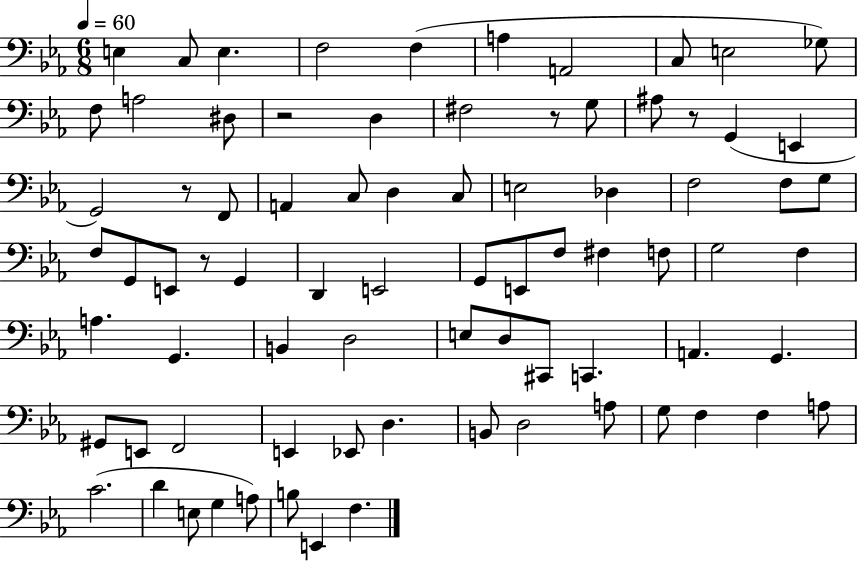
X:1
T:
M:6/8
L:1/8
Q:1/4=60
K:Eb clef=bass
=E,2 C, =E,3 | F,4 (F,2 | =A,2 =A,,4 | C, =E,4 _G,) |
F, =A,4 ^D, | z4 D,2 | ^F,4 z G, | ^A, z (G,,2 =E,,2 |
G,,4) z F,, | =A,,2 C, D,2 C, | =E,4 _D,2 | F,4 F, G, |
F, G,, =E,, z G,,2 | D,,2 =E,,4 | G,, =E,, F, ^F,2 =F, | G,4 F,2 |
=A,3 G,,3 | =B,,2 D,4 | =E, D, ^C,, =C,,3 | =A,,3 G,,3 |
^G,, =E,, F,,4 | =E,,2 _E,, D,3 | =B,, D,4 =A, | G, F,2 F,2 =A, |
(C6 | D2 =E, G,2 =A,) | =B, =E,,2 F,3 |]